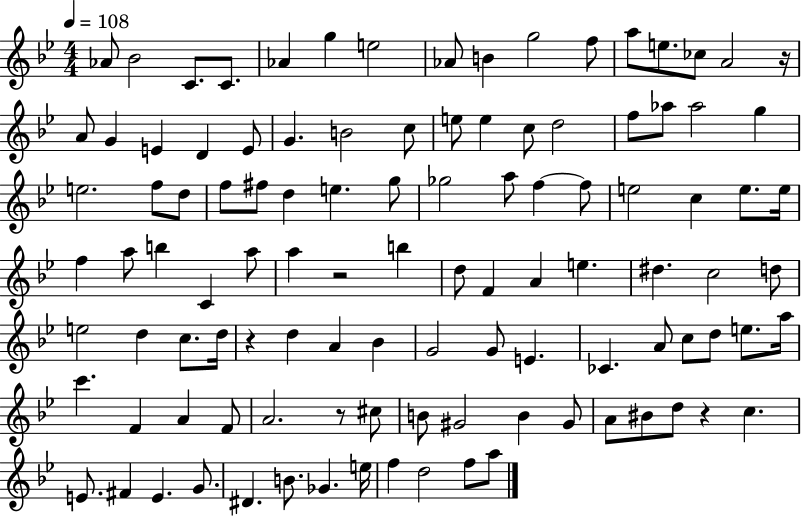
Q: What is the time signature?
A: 4/4